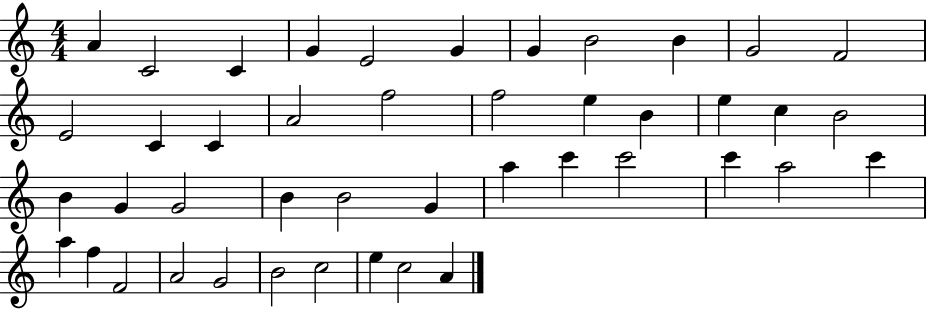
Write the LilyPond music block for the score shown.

{
  \clef treble
  \numericTimeSignature
  \time 4/4
  \key c \major
  a'4 c'2 c'4 | g'4 e'2 g'4 | g'4 b'2 b'4 | g'2 f'2 | \break e'2 c'4 c'4 | a'2 f''2 | f''2 e''4 b'4 | e''4 c''4 b'2 | \break b'4 g'4 g'2 | b'4 b'2 g'4 | a''4 c'''4 c'''2 | c'''4 a''2 c'''4 | \break a''4 f''4 f'2 | a'2 g'2 | b'2 c''2 | e''4 c''2 a'4 | \break \bar "|."
}